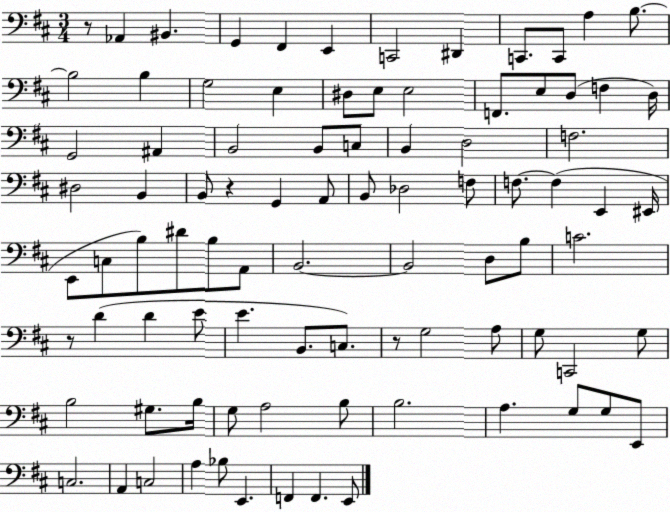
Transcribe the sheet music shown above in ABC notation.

X:1
T:
M:3/4
L:1/8
K:D clef=bass
z _A,,2 ^B,,3 | G,,2 F,,2 E,,2 | =C,,4 ^D,,2 | =C,,3/2 =C,, A,2 B,3/2- |
B,4 B,2 | G,4 E,2 | ^D, E, E,4 | =F,,3/2 E, (D, =F,2 D,/2) |
G,,4 ^A,,2 | B,,4 B,, =C, | B,,2 D,4 | =F,6 |
^D,4 B,,2 | B,, z2 G,,2 A,, | B,, _D,4 =F, | =F,3/2- (=F,2 E,,2 ^E,,/2 |
E,, =C, B,) ^D B, A,, | B,,6- | B,,4 D, B, | =C6 |
z (D2 D2 E | E3 B,,3/2 =C,3/2) | z G,4 A, | G, =C,,4 G, |
B,4 ^G,3/2 B,/2 | G, A,4 B, | B,6 | A,3 G, G, E,, |
=C,6 | A,,2 =C,4 | A,2 _B, E,,3 | =F,,2 =F,,3 E,, |]